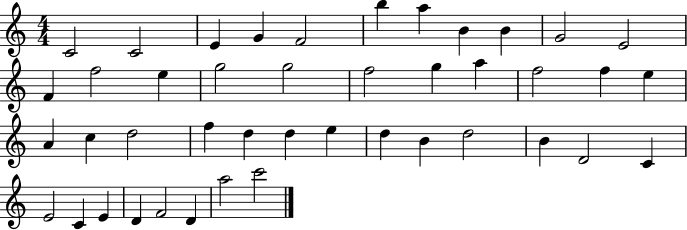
C4/h C4/h E4/q G4/q F4/h B5/q A5/q B4/q B4/q G4/h E4/h F4/q F5/h E5/q G5/h G5/h F5/h G5/q A5/q F5/h F5/q E5/q A4/q C5/q D5/h F5/q D5/q D5/q E5/q D5/q B4/q D5/h B4/q D4/h C4/q E4/h C4/q E4/q D4/q F4/h D4/q A5/h C6/h